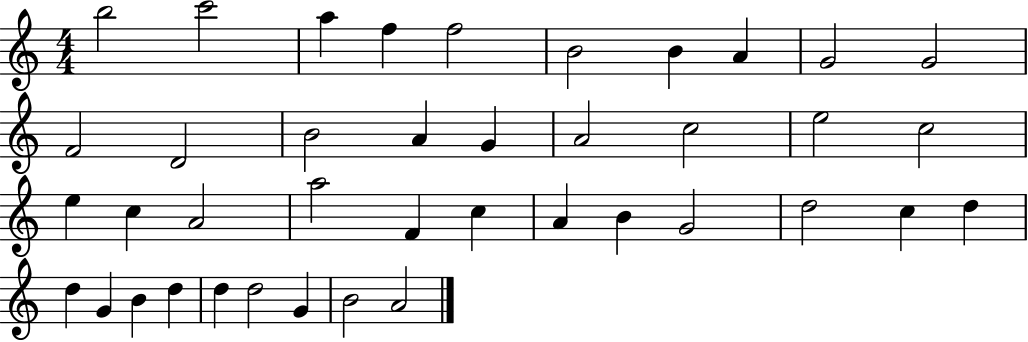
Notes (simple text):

B5/h C6/h A5/q F5/q F5/h B4/h B4/q A4/q G4/h G4/h F4/h D4/h B4/h A4/q G4/q A4/h C5/h E5/h C5/h E5/q C5/q A4/h A5/h F4/q C5/q A4/q B4/q G4/h D5/h C5/q D5/q D5/q G4/q B4/q D5/q D5/q D5/h G4/q B4/h A4/h